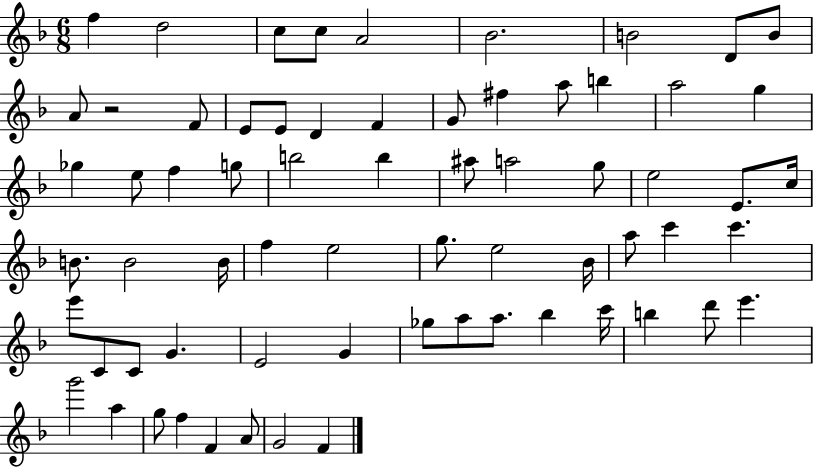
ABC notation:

X:1
T:
M:6/8
L:1/8
K:F
f2 d4 | c c A4 | B6 | =B4 D =B |
A z4 F | E E D2 F2 | G ^f2 a =b2 | a4 g2 |
_g2 e f2 =g | =b4 =b2 | ^a =a4 g | e4 E3/2 c/2 |
=B3/2 =B4 =B/2 | f2 e4 | g3/2 e4 B/2 | a c'2 c'3 |
e' C C G3 | E4 G2 | _g a a3/2 b2 c'/2 | =b2 d' e'3 |
g'4 a2 | g f2 F2 A | G4 F2 |]